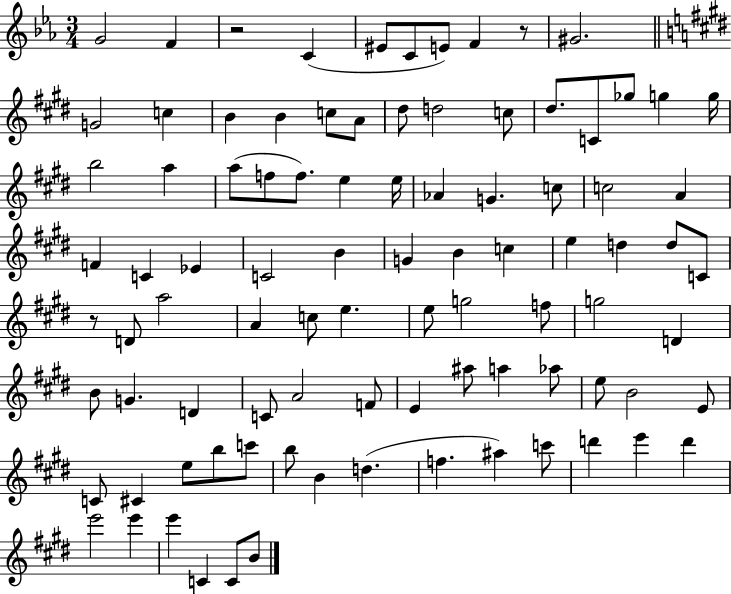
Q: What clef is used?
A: treble